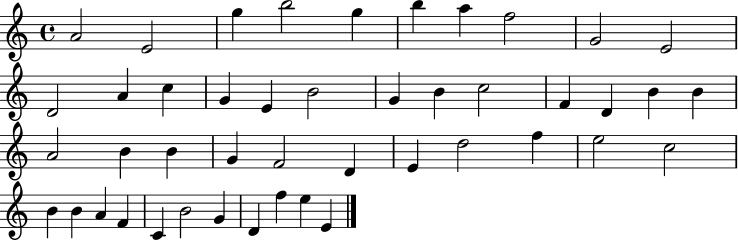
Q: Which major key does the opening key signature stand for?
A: C major